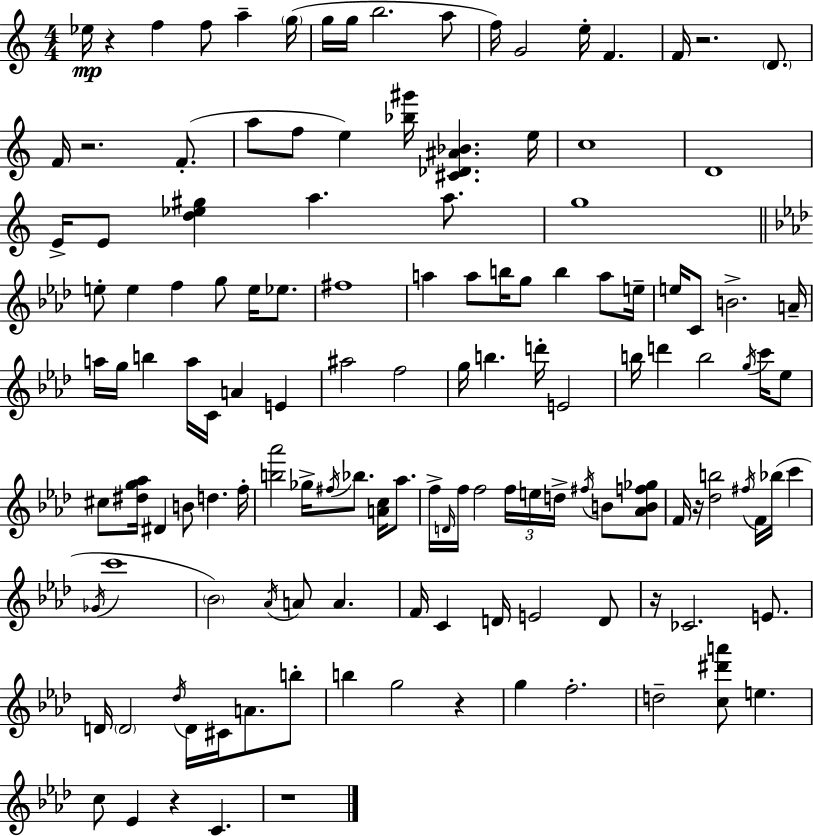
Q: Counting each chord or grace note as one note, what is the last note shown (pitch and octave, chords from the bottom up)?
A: C4